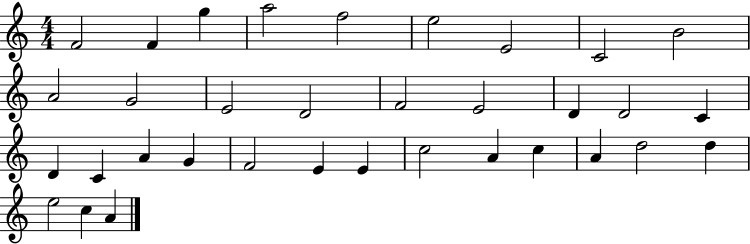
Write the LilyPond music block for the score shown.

{
  \clef treble
  \numericTimeSignature
  \time 4/4
  \key c \major
  f'2 f'4 g''4 | a''2 f''2 | e''2 e'2 | c'2 b'2 | \break a'2 g'2 | e'2 d'2 | f'2 e'2 | d'4 d'2 c'4 | \break d'4 c'4 a'4 g'4 | f'2 e'4 e'4 | c''2 a'4 c''4 | a'4 d''2 d''4 | \break e''2 c''4 a'4 | \bar "|."
}